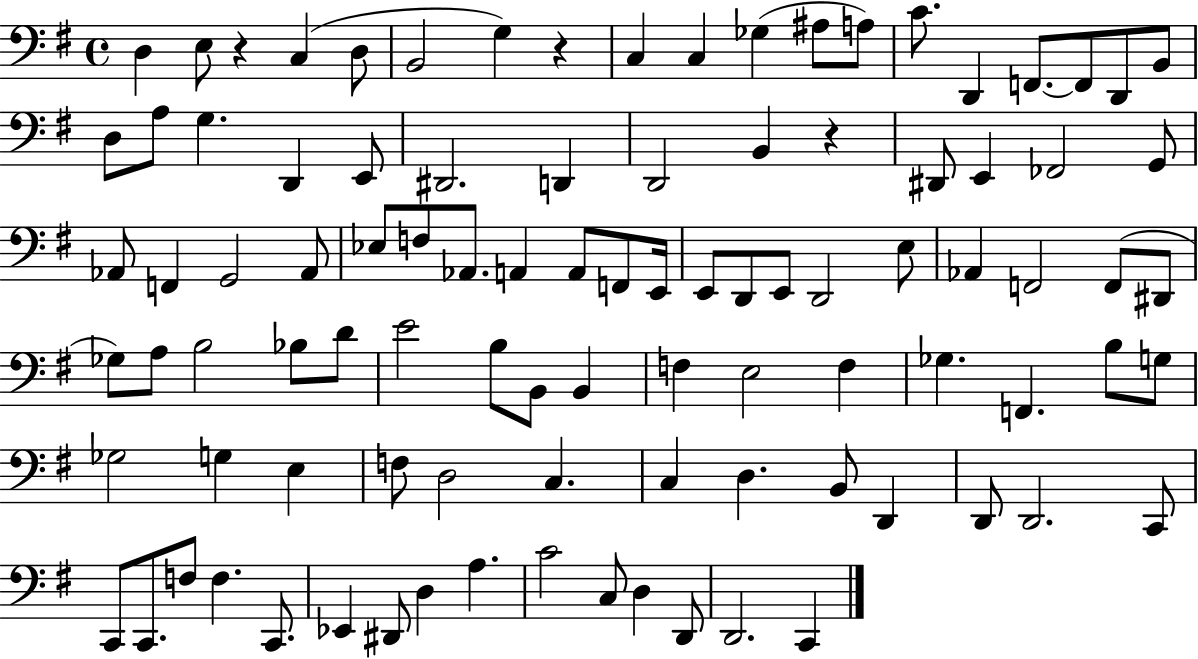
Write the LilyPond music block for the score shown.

{
  \clef bass
  \time 4/4
  \defaultTimeSignature
  \key g \major
  d4 e8 r4 c4( d8 | b,2 g4) r4 | c4 c4 ges4( ais8 a8) | c'8. d,4 f,8.~ f,8 d,8 b,8 | \break d8 a8 g4. d,4 e,8 | dis,2. d,4 | d,2 b,4 r4 | dis,8 e,4 fes,2 g,8 | \break aes,8 f,4 g,2 aes,8 | ees8 f8 aes,8. a,4 a,8 f,8 e,16 | e,8 d,8 e,8 d,2 e8 | aes,4 f,2 f,8( dis,8 | \break ges8) a8 b2 bes8 d'8 | e'2 b8 b,8 b,4 | f4 e2 f4 | ges4. f,4. b8 g8 | \break ges2 g4 e4 | f8 d2 c4. | c4 d4. b,8 d,4 | d,8 d,2. c,8 | \break c,8 c,8. f8 f4. c,8. | ees,4 dis,8 d4 a4. | c'2 c8 d4 d,8 | d,2. c,4 | \break \bar "|."
}